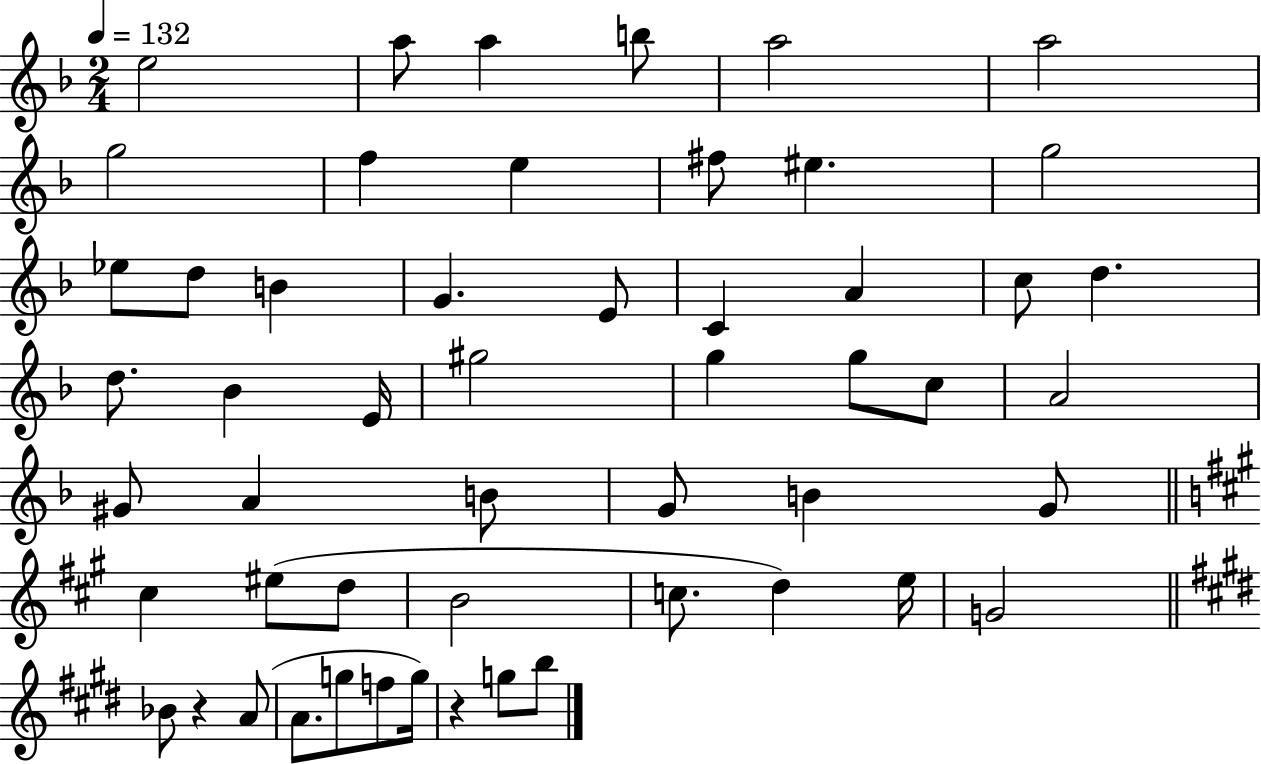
E5/h A5/e A5/q B5/e A5/h A5/h G5/h F5/q E5/q F#5/e E#5/q. G5/h Eb5/e D5/e B4/q G4/q. E4/e C4/q A4/q C5/e D5/q. D5/e. Bb4/q E4/s G#5/h G5/q G5/e C5/e A4/h G#4/e A4/q B4/e G4/e B4/q G4/e C#5/q E#5/e D5/e B4/h C5/e. D5/q E5/s G4/h Bb4/e R/q A4/e A4/e. G5/e F5/e G5/s R/q G5/e B5/e